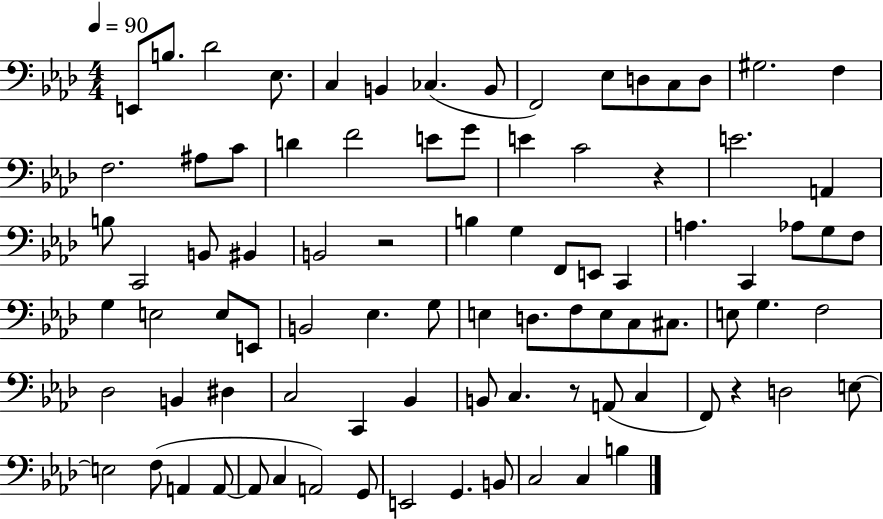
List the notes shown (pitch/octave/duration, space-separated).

E2/e B3/e. Db4/h Eb3/e. C3/q B2/q Cb3/q. B2/e F2/h Eb3/e D3/e C3/e D3/e G#3/h. F3/q F3/h. A#3/e C4/e D4/q F4/h E4/e G4/e E4/q C4/h R/q E4/h. A2/q B3/e C2/h B2/e B#2/q B2/h R/h B3/q G3/q F2/e E2/e C2/q A3/q. C2/q Ab3/e G3/e F3/e G3/q E3/h E3/e E2/e B2/h Eb3/q. G3/e E3/q D3/e. F3/e E3/e C3/e C#3/e. E3/e G3/q. F3/h Db3/h B2/q D#3/q C3/h C2/q Bb2/q B2/e C3/q. R/e A2/e C3/q F2/e R/q D3/h E3/e E3/h F3/e A2/q A2/e A2/e C3/q A2/h G2/e E2/h G2/q. B2/e C3/h C3/q B3/q